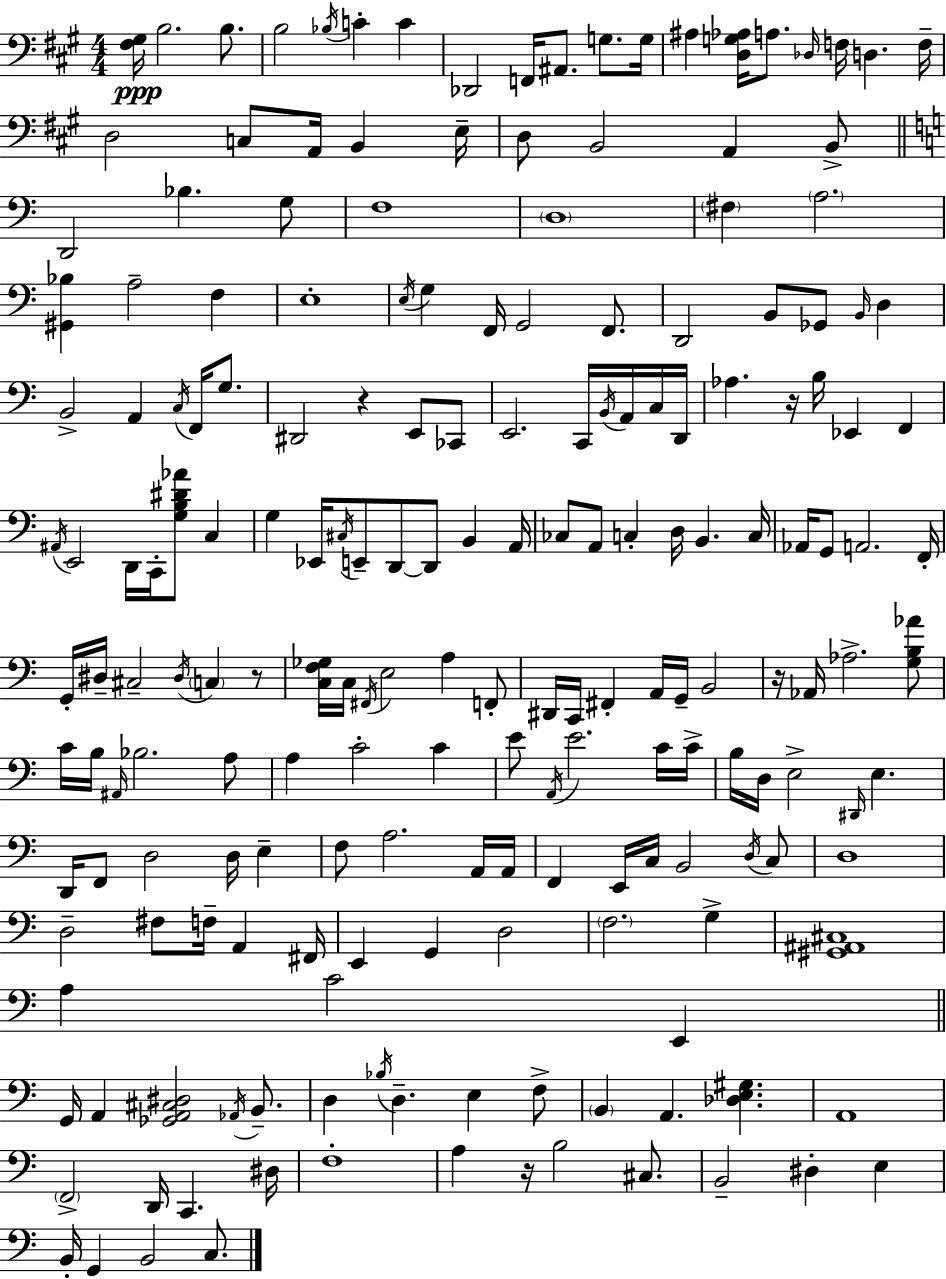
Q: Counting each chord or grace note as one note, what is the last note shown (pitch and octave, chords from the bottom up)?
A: C3